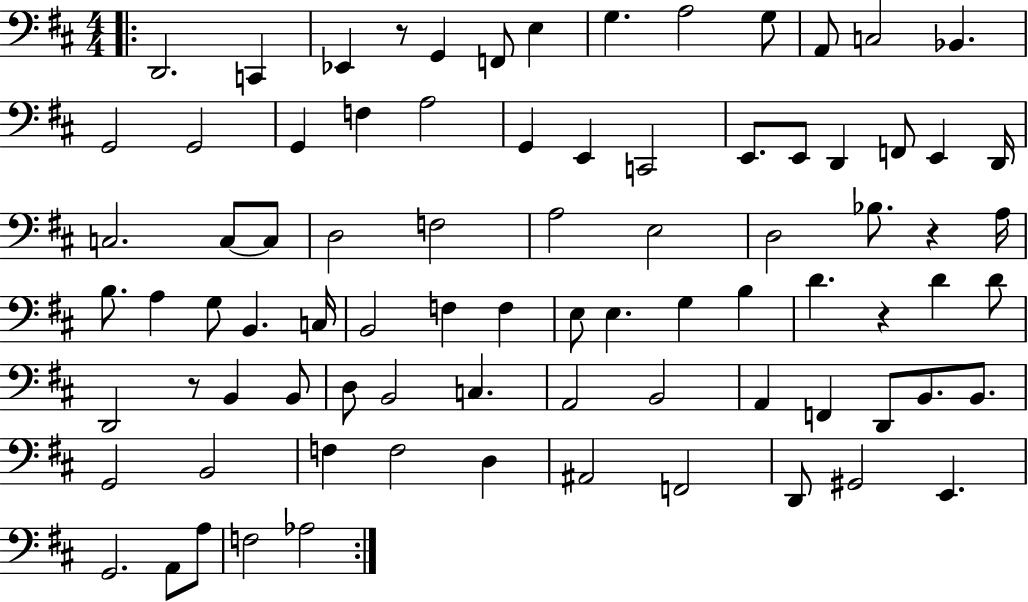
{
  \clef bass
  \numericTimeSignature
  \time 4/4
  \key d \major
  \repeat volta 2 { \bar ".|:" d,2. c,4 | ees,4 r8 g,4 f,8 e4 | g4. a2 g8 | a,8 c2 bes,4. | \break g,2 g,2 | g,4 f4 a2 | g,4 e,4 c,2 | e,8. e,8 d,4 f,8 e,4 d,16 | \break c2. c8~ c8 | d2 f2 | a2 e2 | d2 bes8. r4 a16 | \break b8. a4 g8 b,4. c16 | b,2 f4 f4 | e8 e4. g4 b4 | d'4. r4 d'4 d'8 | \break d,2 r8 b,4 b,8 | d8 b,2 c4. | a,2 b,2 | a,4 f,4 d,8 b,8. b,8. | \break g,2 b,2 | f4 f2 d4 | ais,2 f,2 | d,8 gis,2 e,4. | \break g,2. a,8 a8 | f2 aes2 | }
}